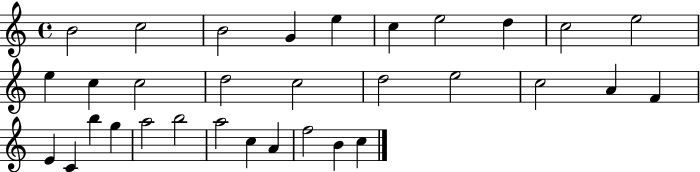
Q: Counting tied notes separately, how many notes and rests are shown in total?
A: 32